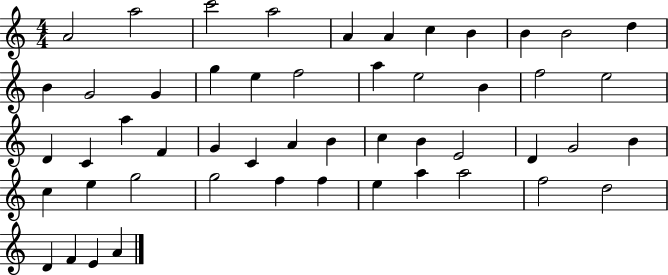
A4/h A5/h C6/h A5/h A4/q A4/q C5/q B4/q B4/q B4/h D5/q B4/q G4/h G4/q G5/q E5/q F5/h A5/q E5/h B4/q F5/h E5/h D4/q C4/q A5/q F4/q G4/q C4/q A4/q B4/q C5/q B4/q E4/h D4/q G4/h B4/q C5/q E5/q G5/h G5/h F5/q F5/q E5/q A5/q A5/h F5/h D5/h D4/q F4/q E4/q A4/q